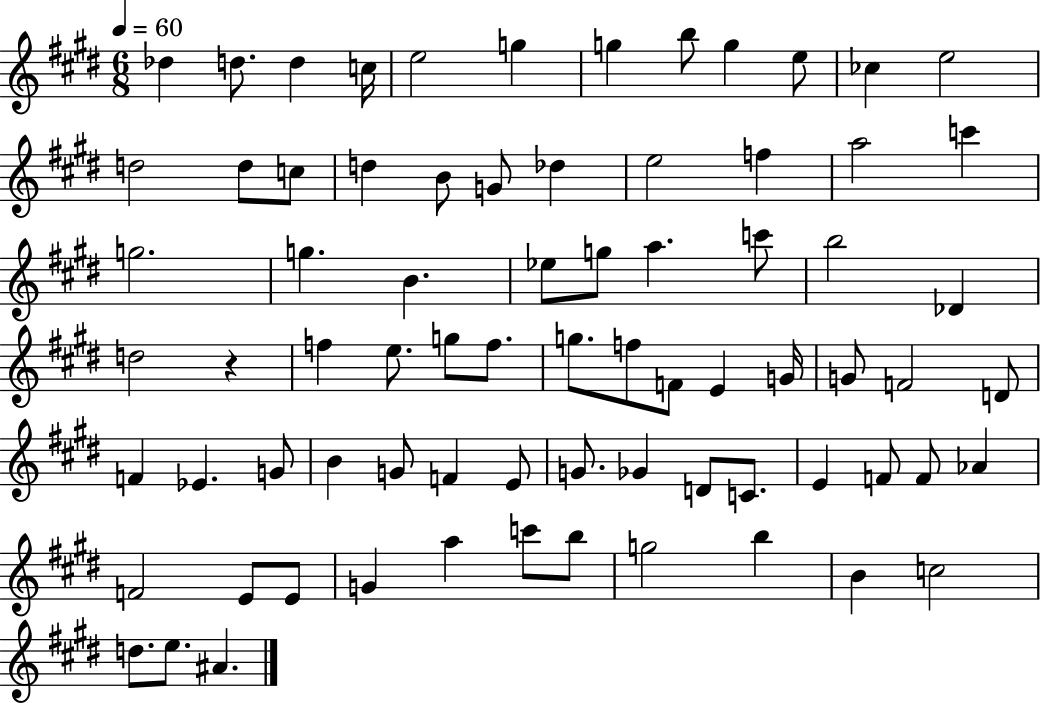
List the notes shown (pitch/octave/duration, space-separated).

Db5/q D5/e. D5/q C5/s E5/h G5/q G5/q B5/e G5/q E5/e Cb5/q E5/h D5/h D5/e C5/e D5/q B4/e G4/e Db5/q E5/h F5/q A5/h C6/q G5/h. G5/q. B4/q. Eb5/e G5/e A5/q. C6/e B5/h Db4/q D5/h R/q F5/q E5/e. G5/e F5/e. G5/e. F5/e F4/e E4/q G4/s G4/e F4/h D4/e F4/q Eb4/q. G4/e B4/q G4/e F4/q E4/e G4/e. Gb4/q D4/e C4/e. E4/q F4/e F4/e Ab4/q F4/h E4/e E4/e G4/q A5/q C6/e B5/e G5/h B5/q B4/q C5/h D5/e. E5/e. A#4/q.